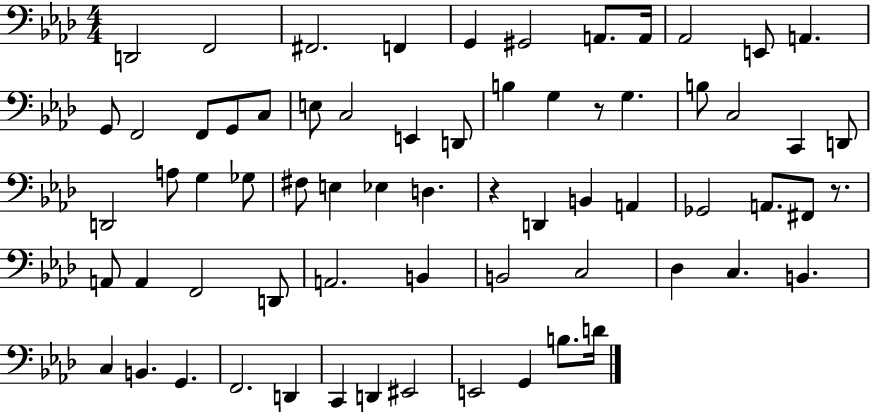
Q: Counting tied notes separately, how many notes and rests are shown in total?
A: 67